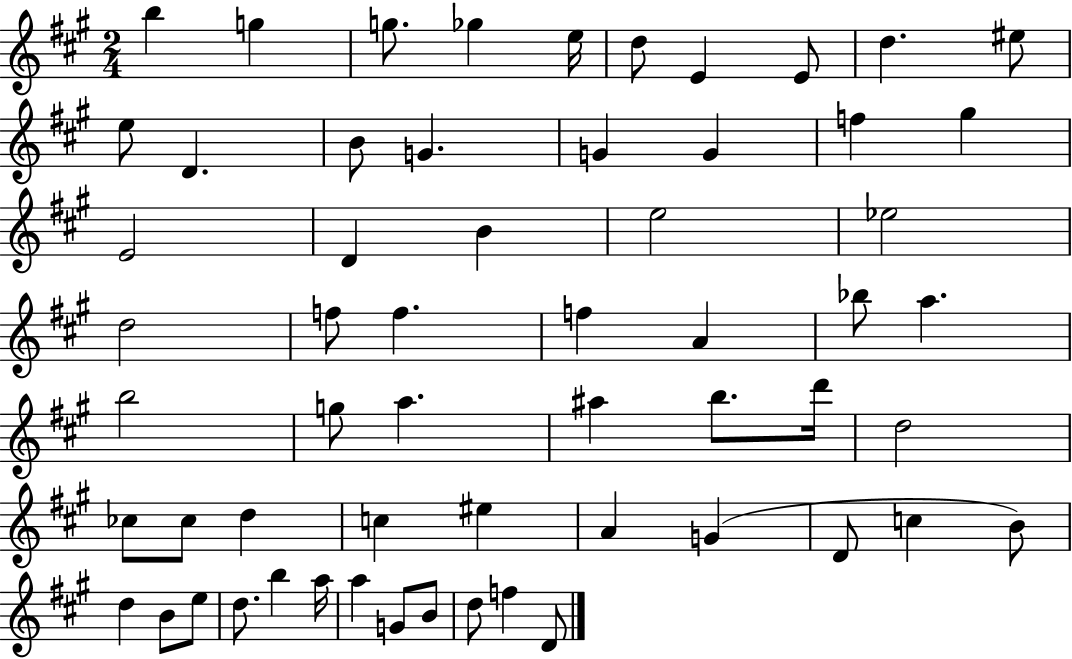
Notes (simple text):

B5/q G5/q G5/e. Gb5/q E5/s D5/e E4/q E4/e D5/q. E#5/e E5/e D4/q. B4/e G4/q. G4/q G4/q F5/q G#5/q E4/h D4/q B4/q E5/h Eb5/h D5/h F5/e F5/q. F5/q A4/q Bb5/e A5/q. B5/h G5/e A5/q. A#5/q B5/e. D6/s D5/h Cb5/e Cb5/e D5/q C5/q E#5/q A4/q G4/q D4/e C5/q B4/e D5/q B4/e E5/e D5/e. B5/q A5/s A5/q G4/e B4/e D5/e F5/q D4/e